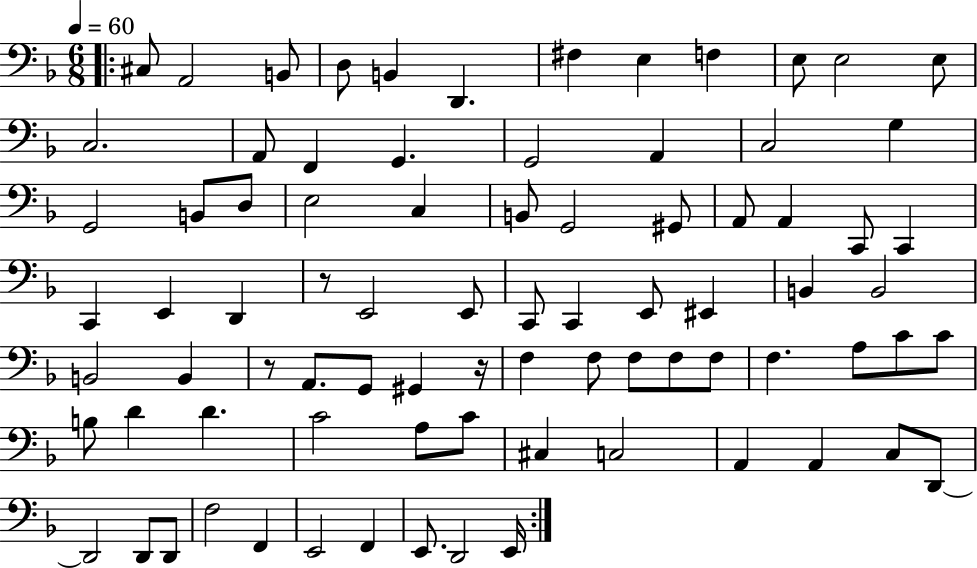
{
  \clef bass
  \numericTimeSignature
  \time 6/8
  \key f \major
  \tempo 4 = 60
  \repeat volta 2 { \bar ".|:" cis8 a,2 b,8 | d8 b,4 d,4. | fis4 e4 f4 | e8 e2 e8 | \break c2. | a,8 f,4 g,4. | g,2 a,4 | c2 g4 | \break g,2 b,8 d8 | e2 c4 | b,8 g,2 gis,8 | a,8 a,4 c,8 c,4 | \break c,4 e,4 d,4 | r8 e,2 e,8 | c,8 c,4 e,8 eis,4 | b,4 b,2 | \break b,2 b,4 | r8 a,8. g,8 gis,4 r16 | f4 f8 f8 f8 f8 | f4. a8 c'8 c'8 | \break b8 d'4 d'4. | c'2 a8 c'8 | cis4 c2 | a,4 a,4 c8 d,8~ | \break d,2 d,8 d,8 | f2 f,4 | e,2 f,4 | e,8. d,2 e,16 | \break }
}